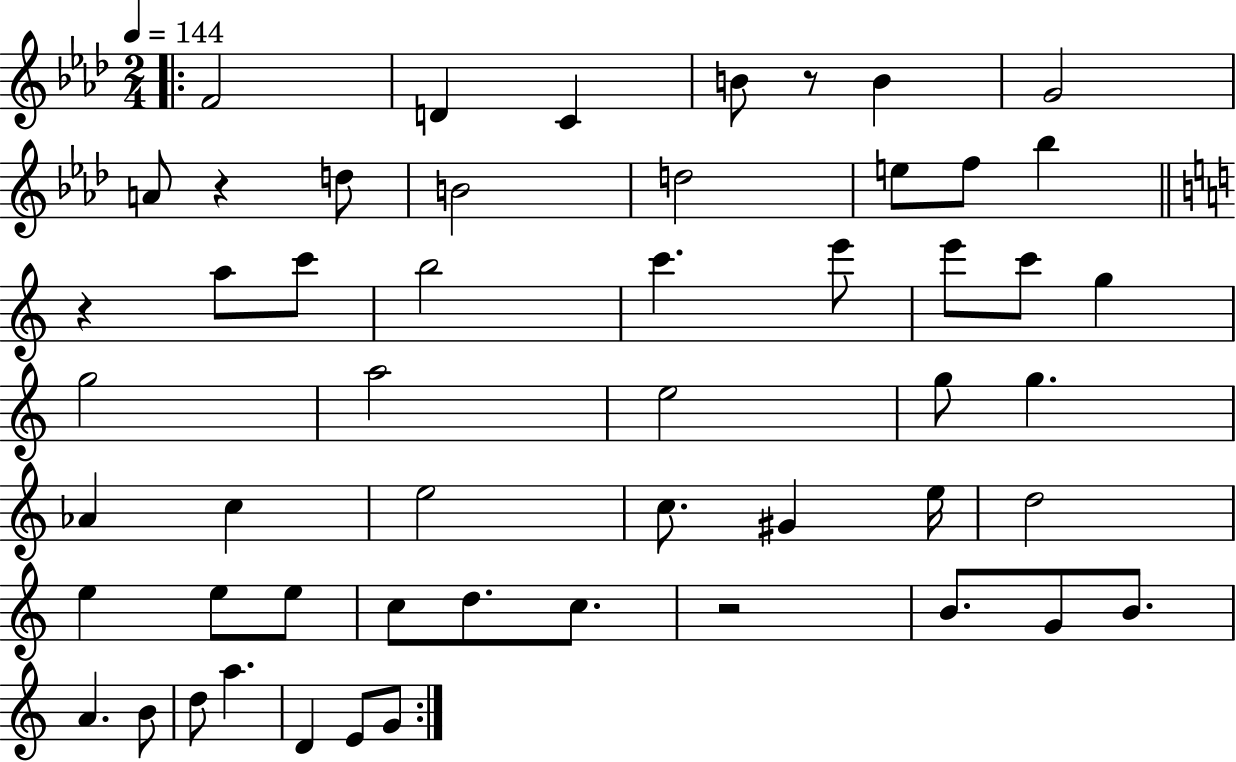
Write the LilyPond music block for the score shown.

{
  \clef treble
  \numericTimeSignature
  \time 2/4
  \key aes \major
  \tempo 4 = 144
  \repeat volta 2 { \bar ".|:" f'2 | d'4 c'4 | b'8 r8 b'4 | g'2 | \break a'8 r4 d''8 | b'2 | d''2 | e''8 f''8 bes''4 | \break \bar "||" \break \key c \major r4 a''8 c'''8 | b''2 | c'''4. e'''8 | e'''8 c'''8 g''4 | \break g''2 | a''2 | e''2 | g''8 g''4. | \break aes'4 c''4 | e''2 | c''8. gis'4 e''16 | d''2 | \break e''4 e''8 e''8 | c''8 d''8. c''8. | r2 | b'8. g'8 b'8. | \break a'4. b'8 | d''8 a''4. | d'4 e'8 g'8 | }
}